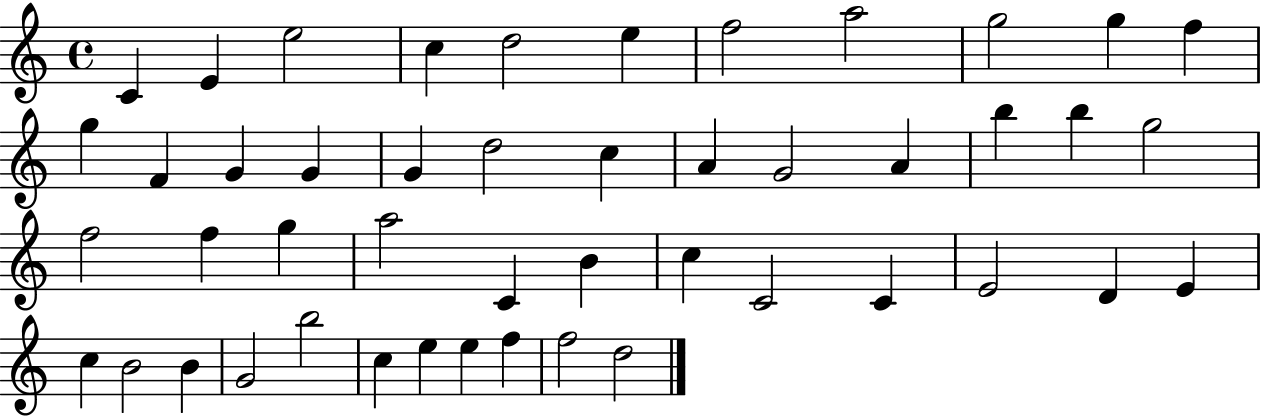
{
  \clef treble
  \time 4/4
  \defaultTimeSignature
  \key c \major
  c'4 e'4 e''2 | c''4 d''2 e''4 | f''2 a''2 | g''2 g''4 f''4 | \break g''4 f'4 g'4 g'4 | g'4 d''2 c''4 | a'4 g'2 a'4 | b''4 b''4 g''2 | \break f''2 f''4 g''4 | a''2 c'4 b'4 | c''4 c'2 c'4 | e'2 d'4 e'4 | \break c''4 b'2 b'4 | g'2 b''2 | c''4 e''4 e''4 f''4 | f''2 d''2 | \break \bar "|."
}